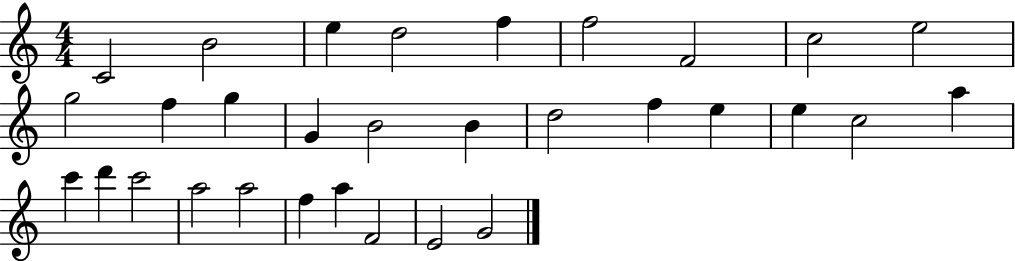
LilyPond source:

{
  \clef treble
  \numericTimeSignature
  \time 4/4
  \key c \major
  c'2 b'2 | e''4 d''2 f''4 | f''2 f'2 | c''2 e''2 | \break g''2 f''4 g''4 | g'4 b'2 b'4 | d''2 f''4 e''4 | e''4 c''2 a''4 | \break c'''4 d'''4 c'''2 | a''2 a''2 | f''4 a''4 f'2 | e'2 g'2 | \break \bar "|."
}